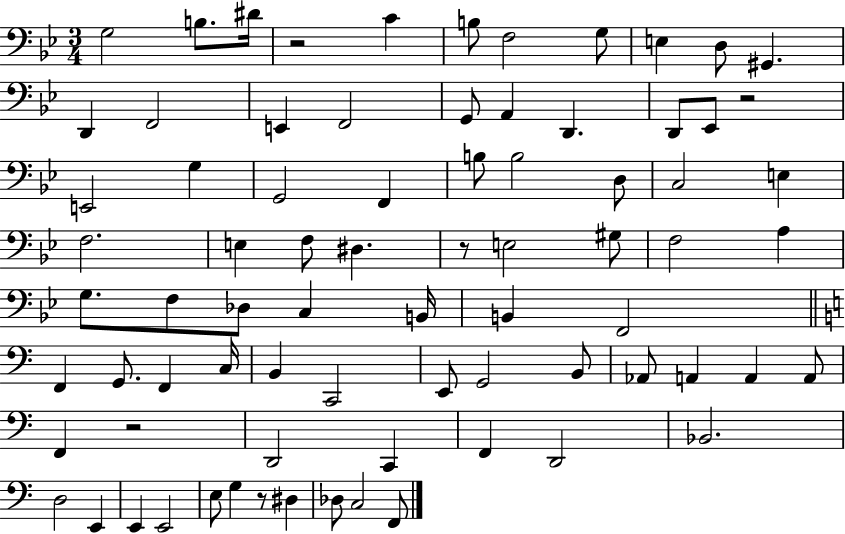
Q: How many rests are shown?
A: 5